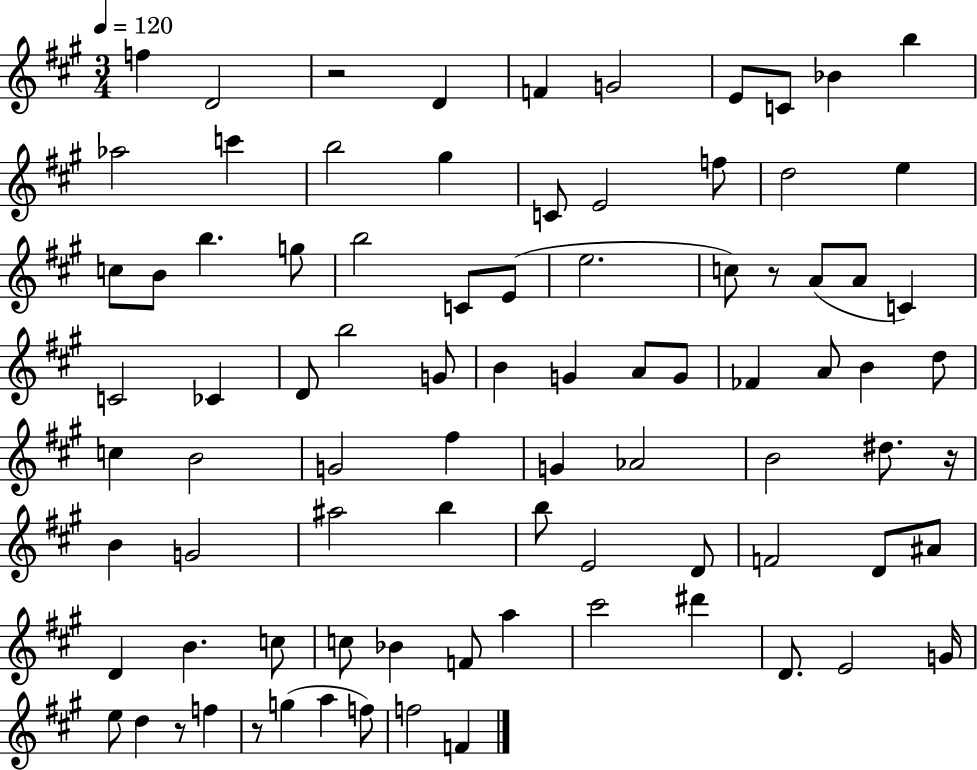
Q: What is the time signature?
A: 3/4